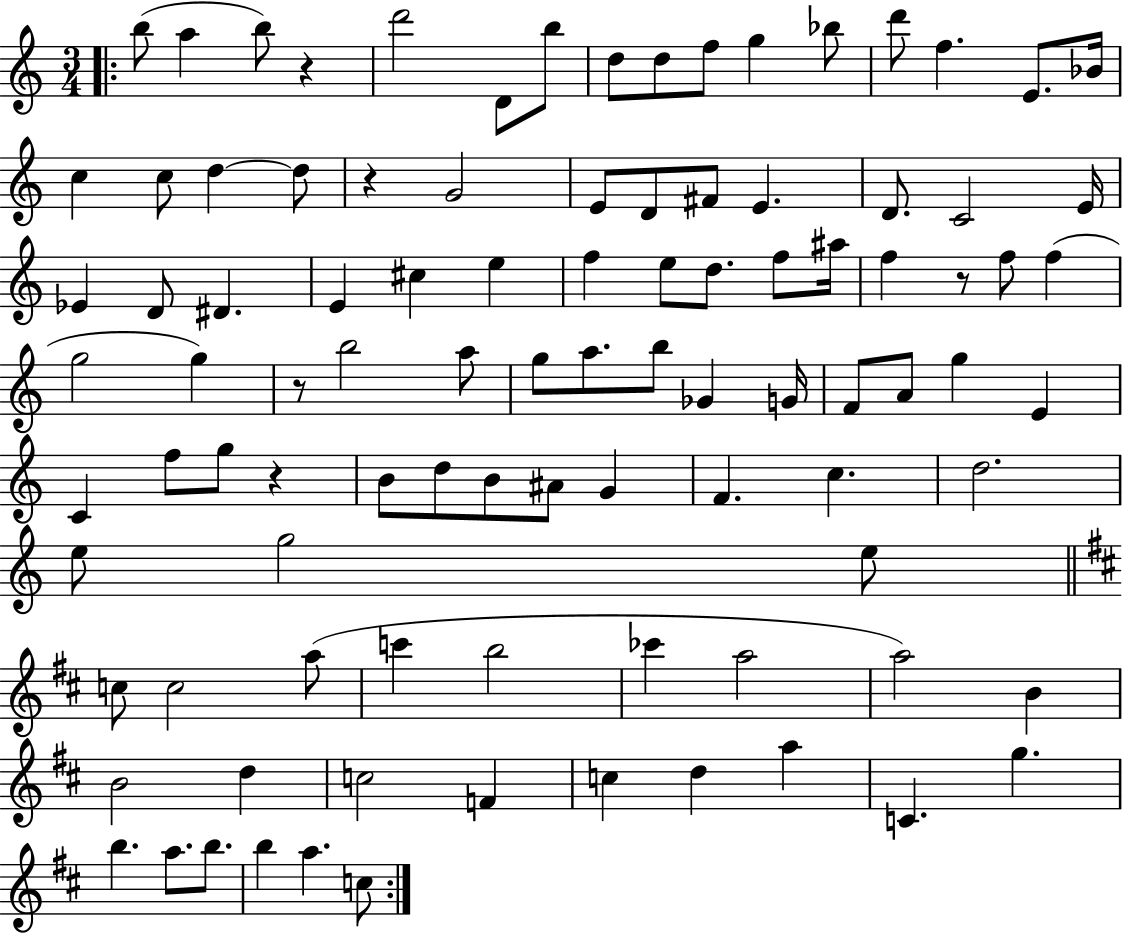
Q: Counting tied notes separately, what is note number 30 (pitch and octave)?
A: D#4